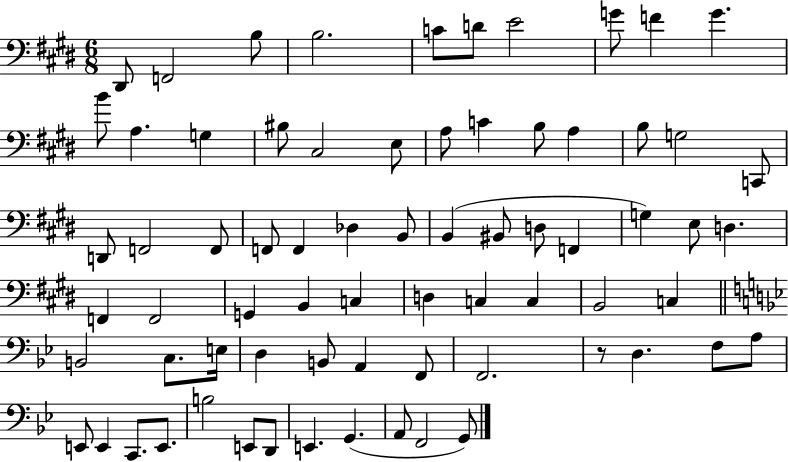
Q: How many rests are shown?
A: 1